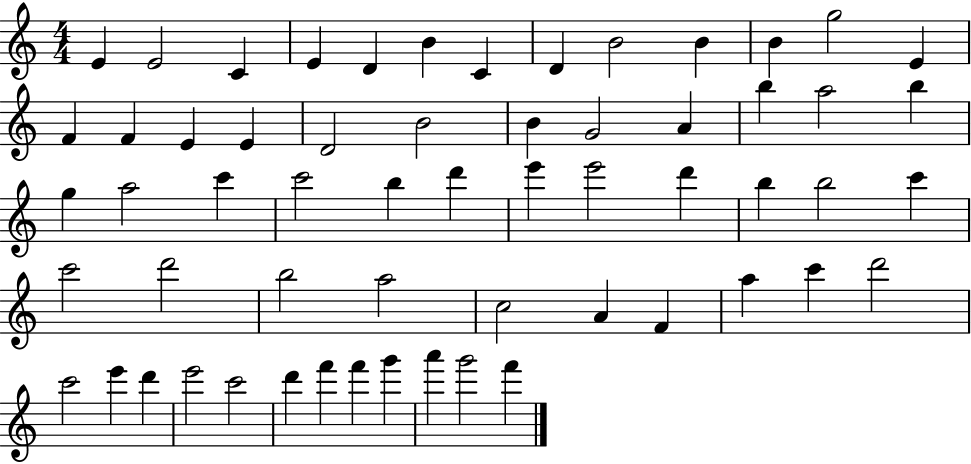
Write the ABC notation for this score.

X:1
T:
M:4/4
L:1/8
K:C
E2 E4 C2 | E2 D2 B2 C2 | D2 B4 B2 | B2 g4 E2 |
F2 F2 E2 E2 | D4 B4 | B2 G4 A2 | b2 a4 b2 |
g2 a4 c'2 | c'4 b2 d'2 | e'2 e'4 d'2 | b2 b4 c'2 |
c'4 d'4 | b4 a4 | c4 A2 F2 | a2 c'2 d'4 |
c'4 e'2 d'2 | e'4 c'4 | d'2 f'2 f'2 g'2 | a'2 g'4 f'2 |]